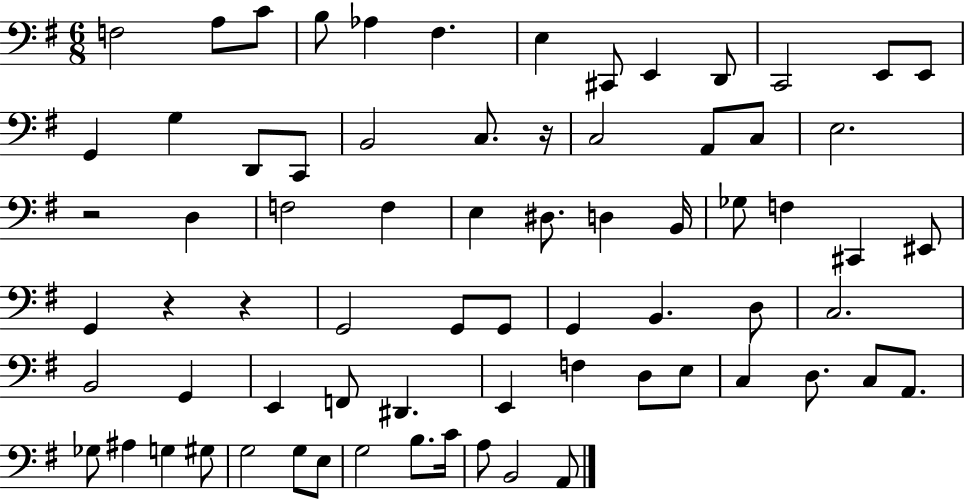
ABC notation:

X:1
T:
M:6/8
L:1/8
K:G clef=bass
=F,4 A, C | B, _A,2 F,3 | E,2 ^C,, E,,2 D,, | C,,4 E,, E,, |
G,,2 G,2 D,, C,, | B,,4 C,3/2 z/2 | C,4 A,, C, | E,6 |
z4 D,2 | =F,4 =F,2 | E,2 ^D,3/2 =D,2 B,,/2 | _G, =F,2 ^C,,2 ^E,, |
G,,2 z2 z2 | G,,4 G,, G,, | G,,2 B,,3 D, | C,6 |
B,,4 G,,2 | E,,2 =F,, ^D,,3 | E,,2 =F,2 D, E, | C,2 D,3/2 C, A,,3/2 |
_G, ^A,2 =G,2 ^G, | G,4 G, E, | G,4 B,3/2 C/2 | A, B,,4 A,, |]